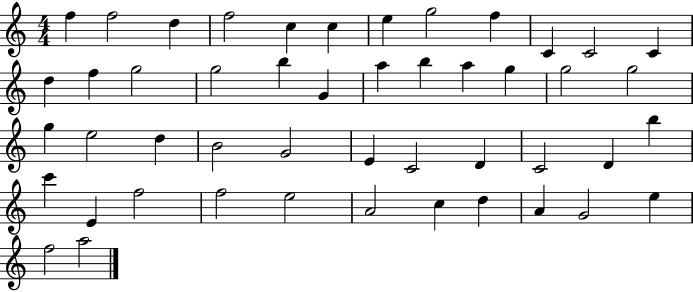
{
  \clef treble
  \numericTimeSignature
  \time 4/4
  \key c \major
  f''4 f''2 d''4 | f''2 c''4 c''4 | e''4 g''2 f''4 | c'4 c'2 c'4 | \break d''4 f''4 g''2 | g''2 b''4 g'4 | a''4 b''4 a''4 g''4 | g''2 g''2 | \break g''4 e''2 d''4 | b'2 g'2 | e'4 c'2 d'4 | c'2 d'4 b''4 | \break c'''4 e'4 f''2 | f''2 e''2 | a'2 c''4 d''4 | a'4 g'2 e''4 | \break f''2 a''2 | \bar "|."
}